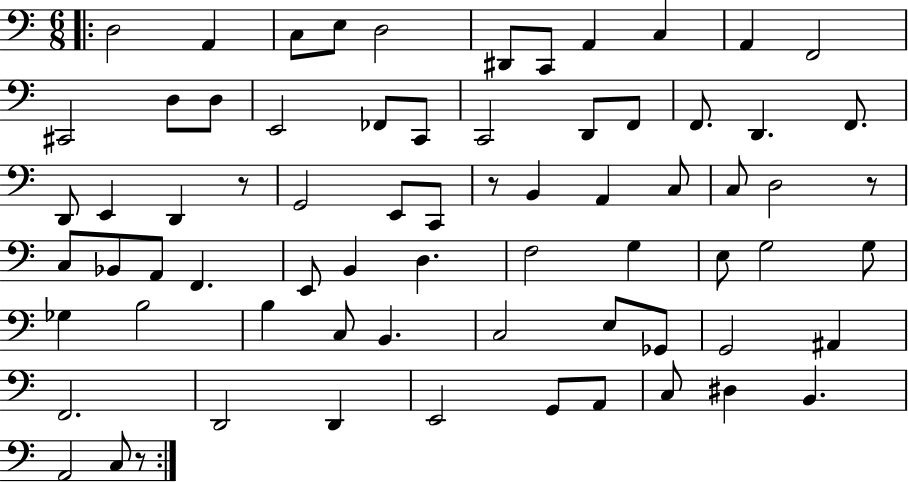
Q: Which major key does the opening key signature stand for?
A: C major